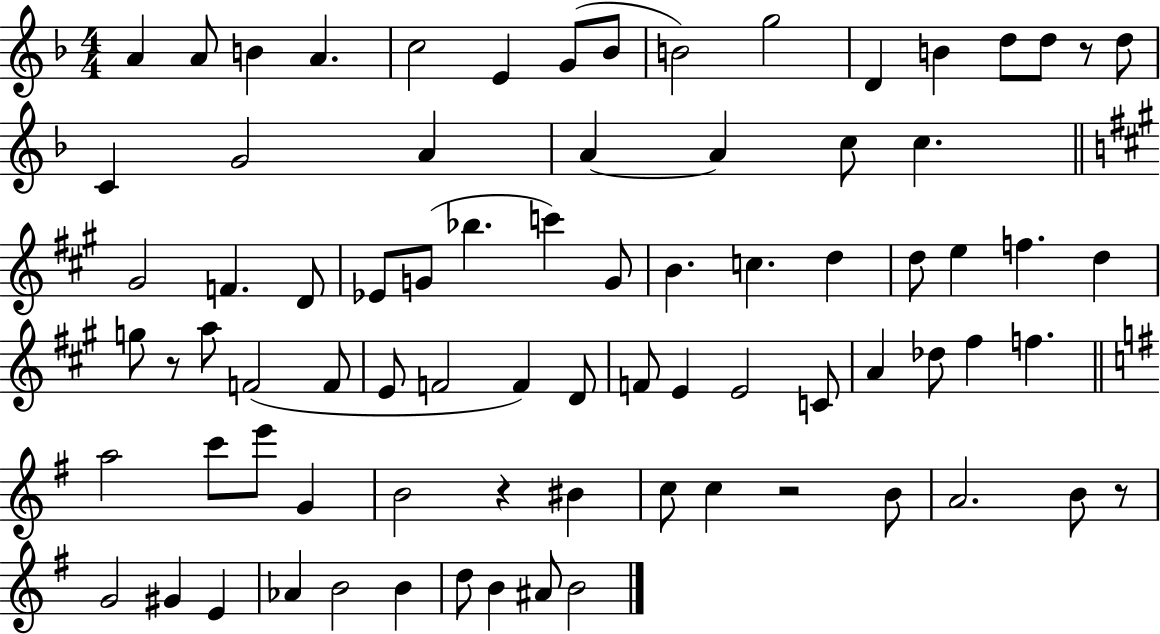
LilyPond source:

{
  \clef treble
  \numericTimeSignature
  \time 4/4
  \key f \major
  a'4 a'8 b'4 a'4. | c''2 e'4 g'8( bes'8 | b'2) g''2 | d'4 b'4 d''8 d''8 r8 d''8 | \break c'4 g'2 a'4 | a'4~ a'4 c''8 c''4. | \bar "||" \break \key a \major gis'2 f'4. d'8 | ees'8 g'8( bes''4. c'''4) g'8 | b'4. c''4. d''4 | d''8 e''4 f''4. d''4 | \break g''8 r8 a''8 f'2( f'8 | e'8 f'2 f'4) d'8 | f'8 e'4 e'2 c'8 | a'4 des''8 fis''4 f''4. | \break \bar "||" \break \key g \major a''2 c'''8 e'''8 g'4 | b'2 r4 bis'4 | c''8 c''4 r2 b'8 | a'2. b'8 r8 | \break g'2 gis'4 e'4 | aes'4 b'2 b'4 | d''8 b'4 ais'8 b'2 | \bar "|."
}